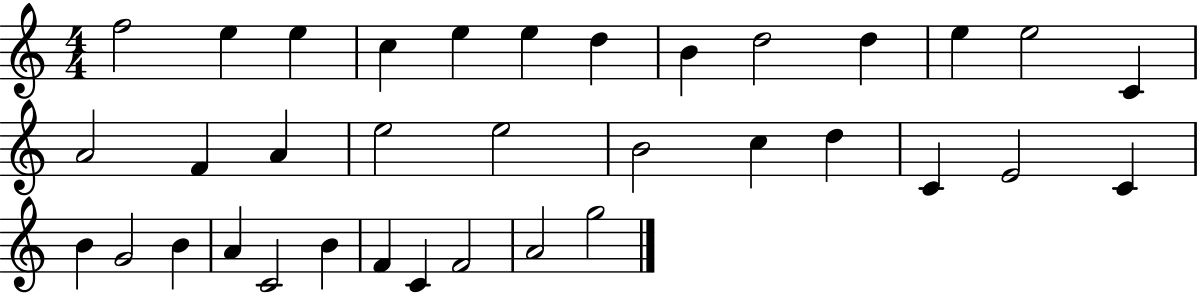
F5/h E5/q E5/q C5/q E5/q E5/q D5/q B4/q D5/h D5/q E5/q E5/h C4/q A4/h F4/q A4/q E5/h E5/h B4/h C5/q D5/q C4/q E4/h C4/q B4/q G4/h B4/q A4/q C4/h B4/q F4/q C4/q F4/h A4/h G5/h